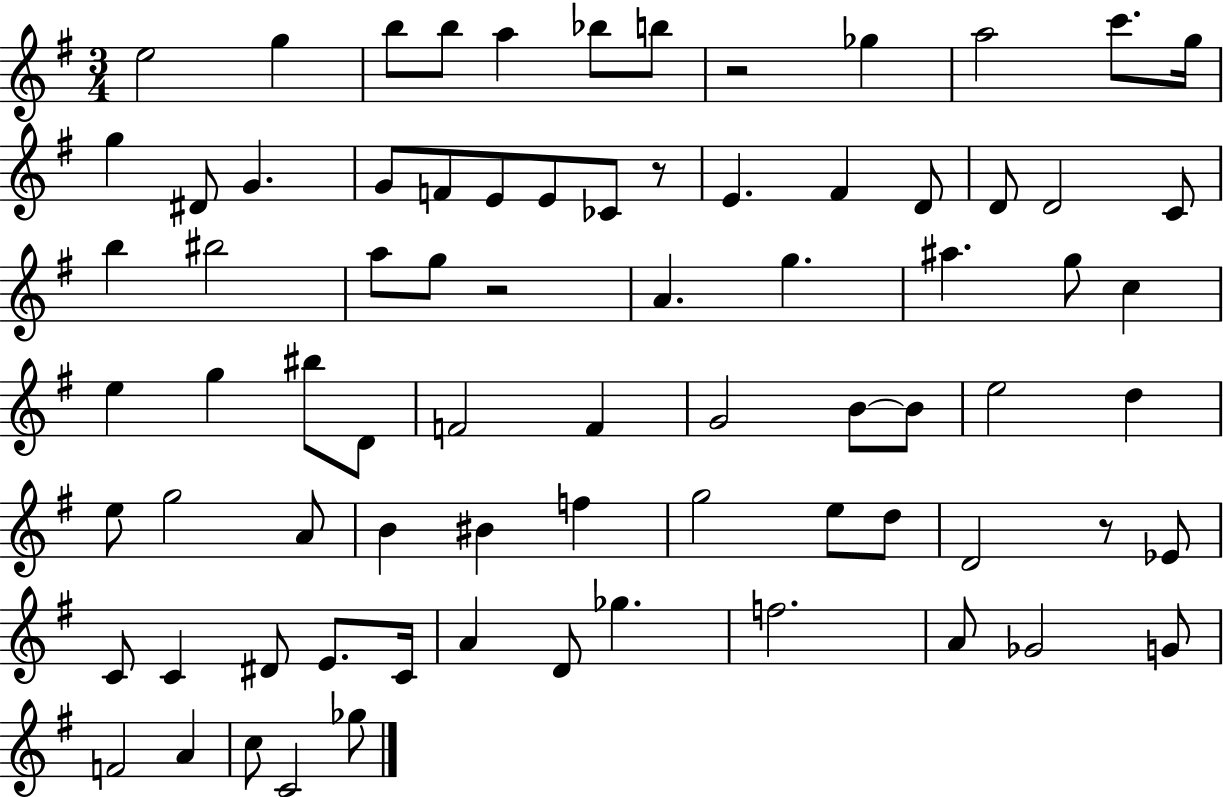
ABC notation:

X:1
T:
M:3/4
L:1/8
K:G
e4 g2 | b b a2 _b =b | z4 _g2 | a4 c'3/2 g/2 |
g2 ^D G3 | G =F E E _C z | E3 F2 D | D D4 C |
b2 ^b4 | a g z4 | A3 g3 | ^a3 g c2 |
e2 g2 ^b D | =F4 =F2 | G4 B- B | e4 d2 |
e g4 A | B2 ^B2 =f2 | g4 e d | D4 z _E |
C C2 ^D E3/2 C/2 | A2 D _g3 | =f6 | A _G4 =G |
=F4 A2 | c C4 _g |]